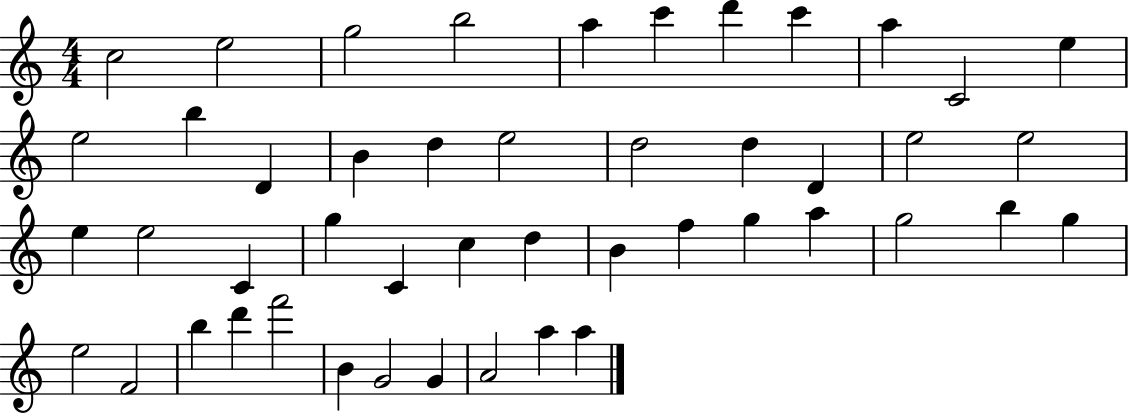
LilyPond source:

{
  \clef treble
  \numericTimeSignature
  \time 4/4
  \key c \major
  c''2 e''2 | g''2 b''2 | a''4 c'''4 d'''4 c'''4 | a''4 c'2 e''4 | \break e''2 b''4 d'4 | b'4 d''4 e''2 | d''2 d''4 d'4 | e''2 e''2 | \break e''4 e''2 c'4 | g''4 c'4 c''4 d''4 | b'4 f''4 g''4 a''4 | g''2 b''4 g''4 | \break e''2 f'2 | b''4 d'''4 f'''2 | b'4 g'2 g'4 | a'2 a''4 a''4 | \break \bar "|."
}